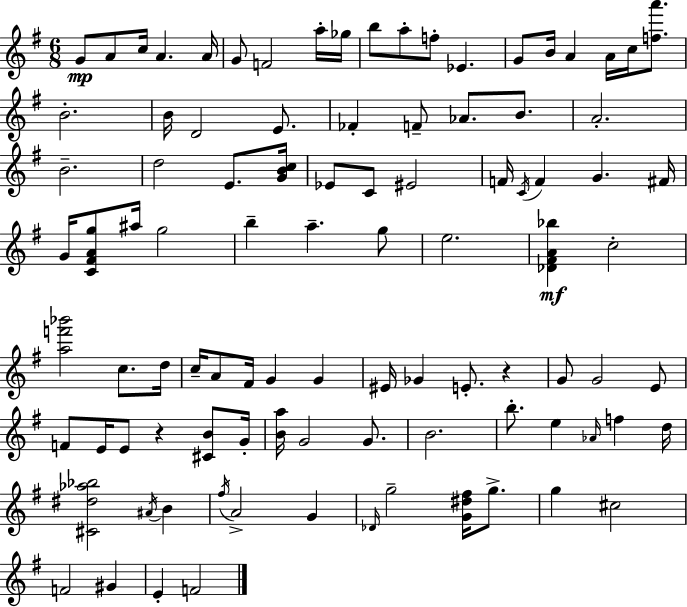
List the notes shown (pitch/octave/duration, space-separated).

G4/e A4/e C5/s A4/q. A4/s G4/e F4/h A5/s Gb5/s B5/e A5/e F5/e Eb4/q. G4/e B4/s A4/q A4/s C5/s [F5,A6]/e. B4/h. B4/s D4/h E4/e. Fb4/q F4/e Ab4/e. B4/e. A4/h. B4/h. D5/h E4/e. [G4,B4,C5]/s Eb4/e C4/e E#4/h F4/s {C4/s} F4/q G4/q. F#4/s G4/s [C4,F#4,A4,G5]/e A#5/s G5/h B5/q A5/q. G5/e E5/h. [Db4,F#4,A4,Bb5]/q C5/h [A5,F6,Bb6]/h C5/e. D5/s C5/s A4/e F#4/s G4/q G4/q E#4/s Gb4/q E4/e. R/q G4/e G4/h E4/e F4/e E4/s E4/e R/q [C#4,B4]/e G4/s [B4,A5]/s G4/h G4/e. B4/h. B5/e. E5/q {Ab4/s} F5/q D5/s [C#4,D#5,Ab5,Bb5]/h {A#4/s} B4/q {F#5/s} A4/h G4/q {Db4/s} G5/h [G4,D#5,F#5]/s G5/e. G5/q C#5/h F4/h G#4/q E4/q F4/h